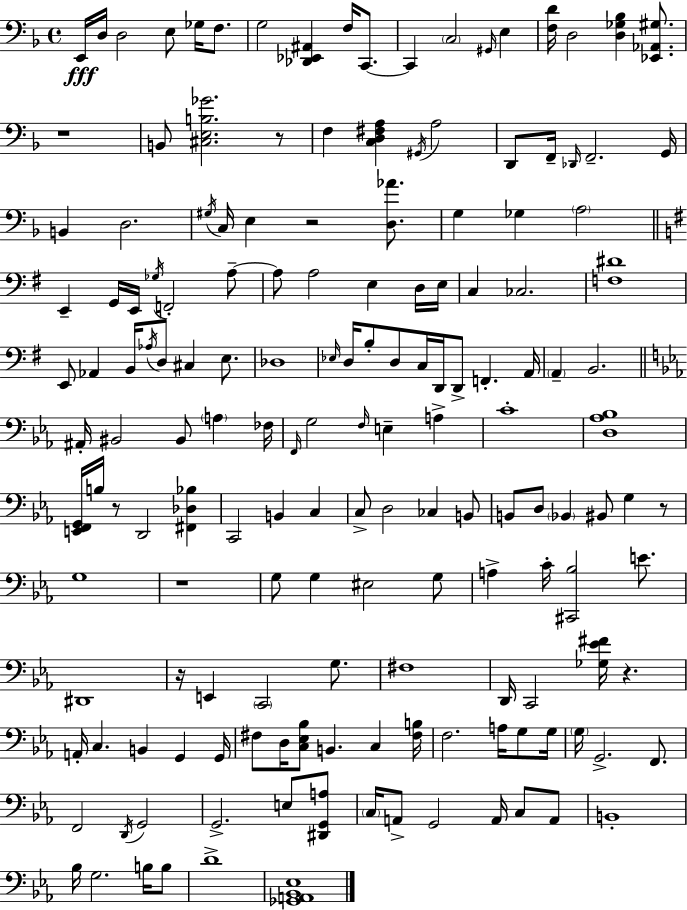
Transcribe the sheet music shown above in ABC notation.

X:1
T:
M:C
L:1/8
K:Dm clef=bass
!fff!E,,/2 D,/2 D,4 E, _G,/2 F,3/2 | G,4 [_D,,_E,,^A,,]2 F,/2 C,,3/2- | C,,2 C,4 {^G,,/2} E,2 | [F,D]/2 D,4 [D,_G,B,]2 [_E,,_A,,^G,]3/2 |
z8 | =B,, [^C,E,=B,_G]6 z | F,2 [C,D,^F,A,]2 {/^G,,/2} A,4 | D,, !tenuto!F,,/2 {_D,,/2} !tenuto!F,,6 G,,/2 |
=B,,2 D,6 | {/^G,/2} C,/2 E,2 z4 [D,_A]3/2 | G,2 _G,2 A,4 ||
K:Em clef=bass
!tenuto!E,,2 G,,/2 E,,/2 {/_G,/2} .=F,,4 !tenuto!A,- | A, A,4 E,2 D,/2 E,/2 | C,2 _C,6 | [=F,^D]8 |
E,, _A,,2 B,,/2 {/_A,/2} D, ^C,2 E,3/2 | _D,8 | {_E,/2} D,/2 .B, D, C,/2 D,,/2 !accent!D,, .=F,,3 A,,/2 | !tenuto!A,,2 B,,6 ||
K:Cm clef=bass
.^A,,/2 ^B,,4 ^B,, =A,2 _F,/2 | {F,,/2} G,4 {F,/2} !tenuto!=E,2 !accent!=A,2 | .C8 | [D,A,B,]8 |
[=E,,F,,G,,]/2 =B,/2 z D,,4 [^F,,_D,_B,]2 | C,,4 =B,,2 C,2 | !accent!C, D,4 _C,2 =B,, | =B,, D, _B,,2 ^B,, G,2 z |
G,8 | z8 | G, G,2 ^E,4 G, | !accent!=A,2 .C/2 [^C,,B,]4 =E3/2 |
^D,,8 | z/2 =E,,2 C,,4 G,3/2 | ^F,8 | D,,/2 C,,4 [_G,E^F]/2 z3 |
.=A,,/2 C,3 =B,,2 G,,2 G,,/2 | ^F, D,/2 [C,E,B,] =B,,3 C,2 [^F,=B,]/2 | F,6 =A,/2 G, G,/2 | G,/2 !accent!G,,6 F,,3/2 |
F,,4 {/D,,/2} G,,4 | !accent!G,,6 =E, [^D,,G,,=A,] | C,/2 !accent!=A,, G,,4 =A,,/2 C, =A,, | .=B,,8 |
B,/2 G,6 =B,/2 =B, | !accent!D8 | [_G,,=A,,B,,E,]8 |]